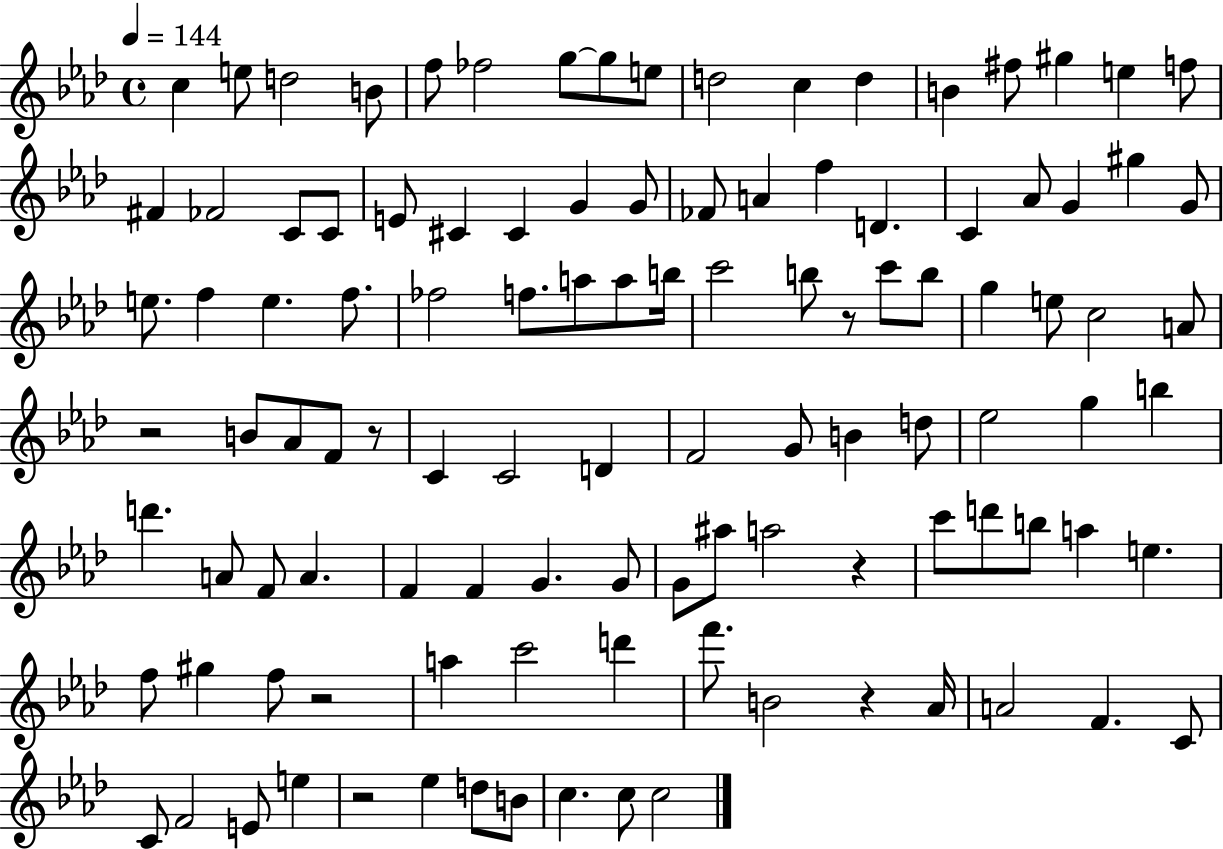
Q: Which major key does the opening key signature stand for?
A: Ab major